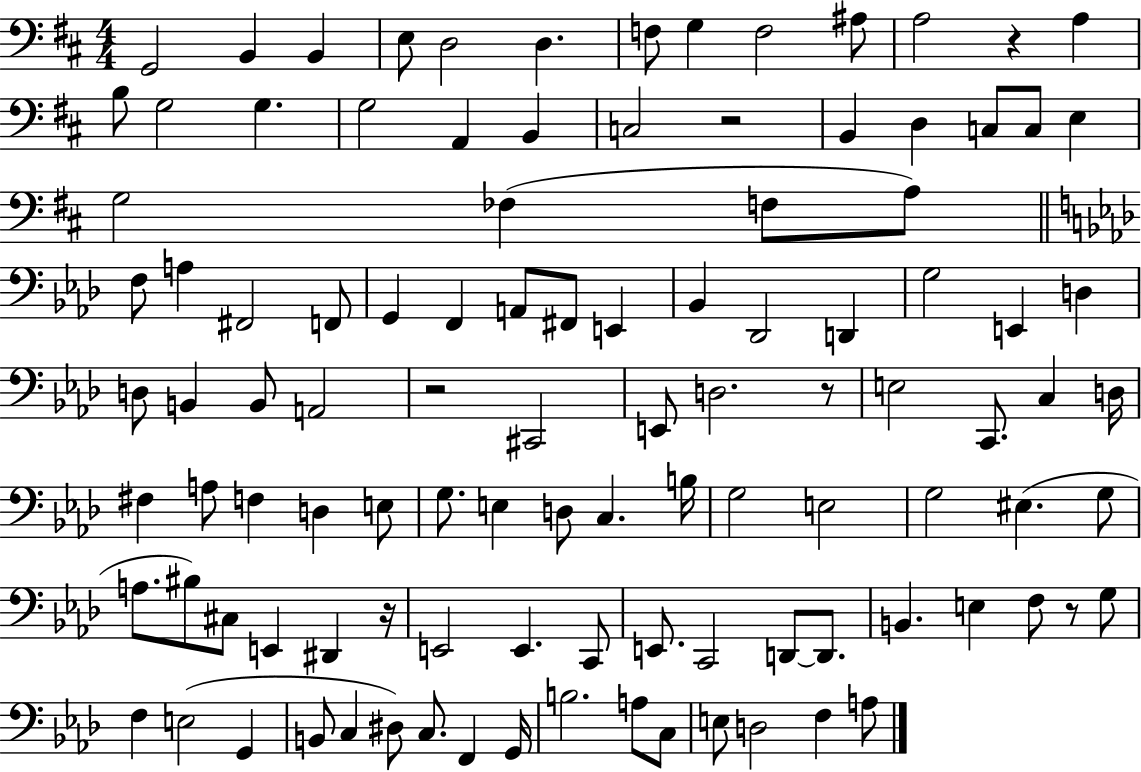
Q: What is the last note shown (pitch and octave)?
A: A3